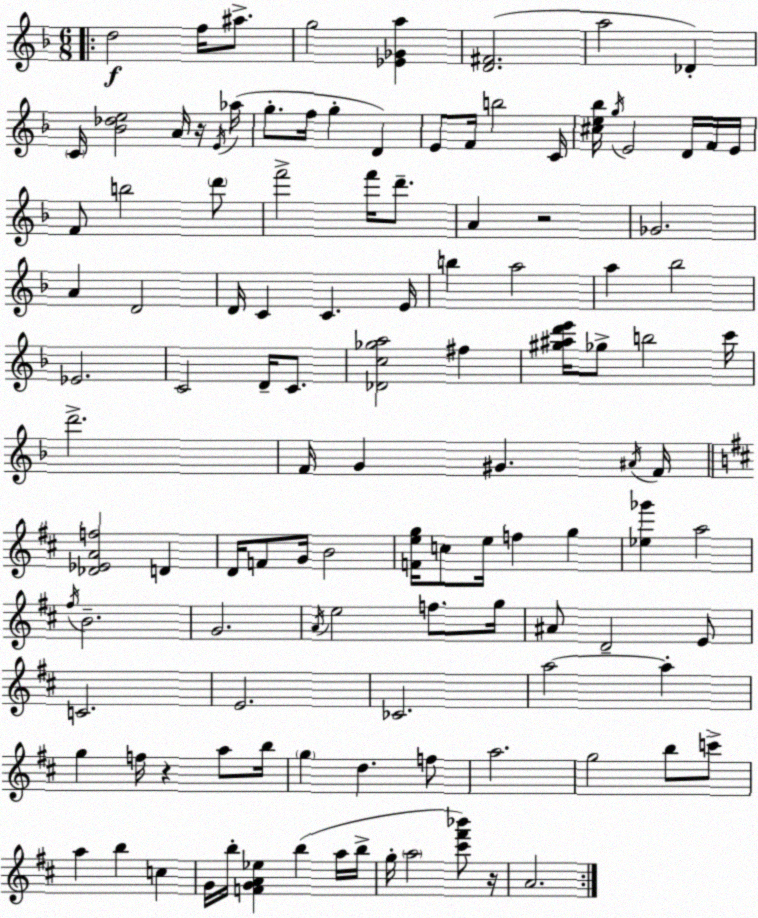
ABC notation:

X:1
T:
M:6/8
L:1/8
K:Dm
|: !f!d4 f/2 !accent!^a3/2 | g4 [_E_Ga]2 | ([D^F]6 | a4 ._D2) |
C/2 [B_de]4 A/2 z/2 {/E/2} (_a/2 | .g3/2 f/2 .g2 D2) | E F/2 =b4 C/2 | [^ceb]/2 {/g/2} E4 D/2 F/2 E/2 |
F =b4 d' | !accent!f'4 f'/2 !tenuto!d'3/2 | A2 z4 | _G6 |
A2 D4 | D/2 C2 C3 E/2 | =b2 a4 | a2 b4 |
_E6 | C4 !tenuto!D/2 C3/2 | [_Dc_ga]4 ^f2 | [^g^ad'e']/2 !accent!_g =b4 c'/2 |
!accent!d'6 | F/2 G2 ^G3 {/^A/2} F/2 ||
K:Bm
[_D_EA=f]4 =D2 | D/2 =F G/2 B4 | [=Feg]/2 =c e/2 =f2 g2 | [_e_g']2 a4 |
{/f/2} !tenuto!B6 | G6 | {/A/2} e4 =f3/2 g/2 | ^A !tenuto!D4 E |
=C6 | E6 | _C6 | a4- .a2 |
g2 =f/2 z2 a b/2 | g2 d3 =f | a6 | g4 b !accent!=c' |
a2 b2 =c2 | G/2 .b/2 [=FGA_e]2 (b2 a/2 !accent!b/2 | .g/2 a4 [c'f'_b']) z/2 | A6 :|